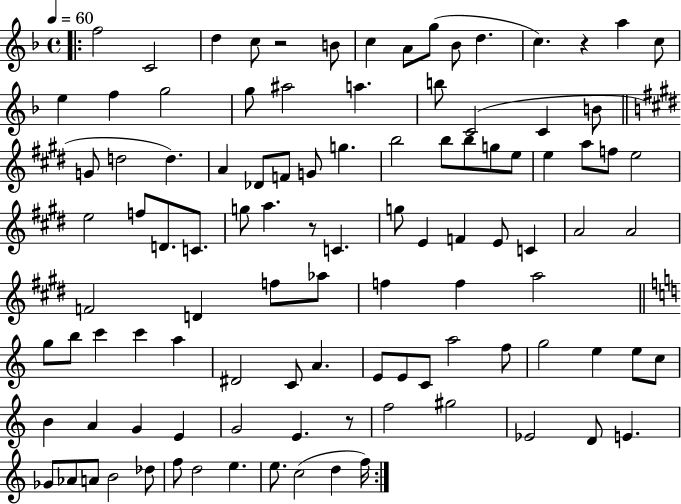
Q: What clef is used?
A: treble